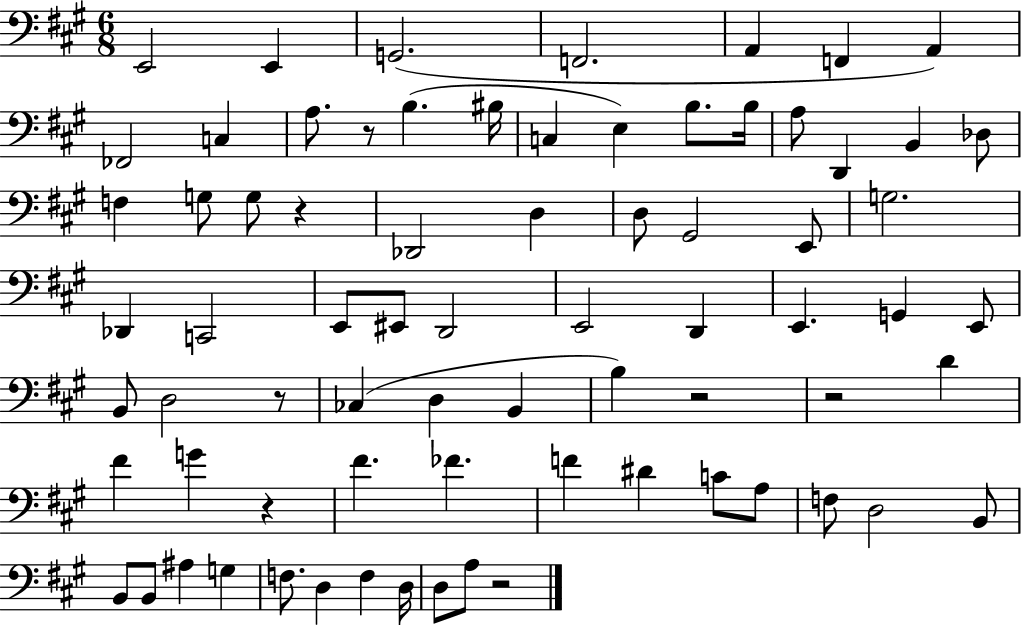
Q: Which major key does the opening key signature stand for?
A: A major